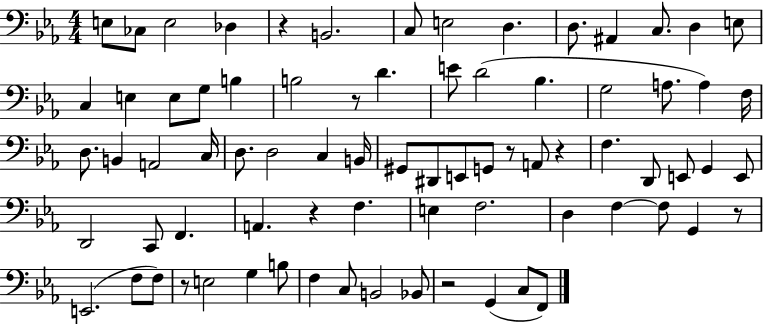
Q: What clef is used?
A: bass